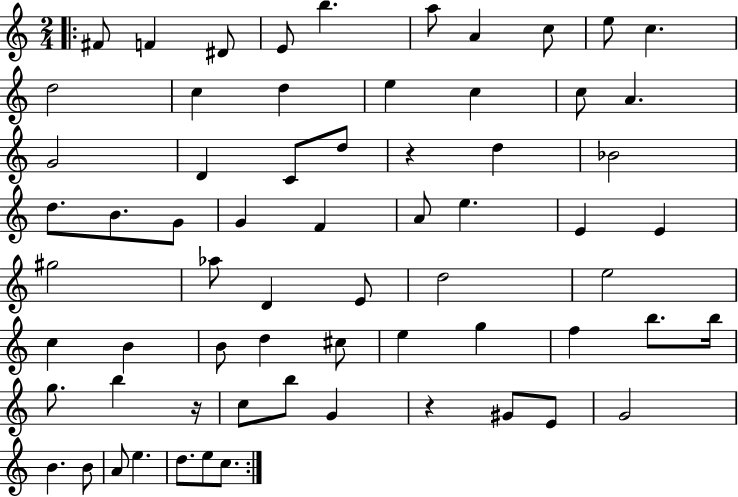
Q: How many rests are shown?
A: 3